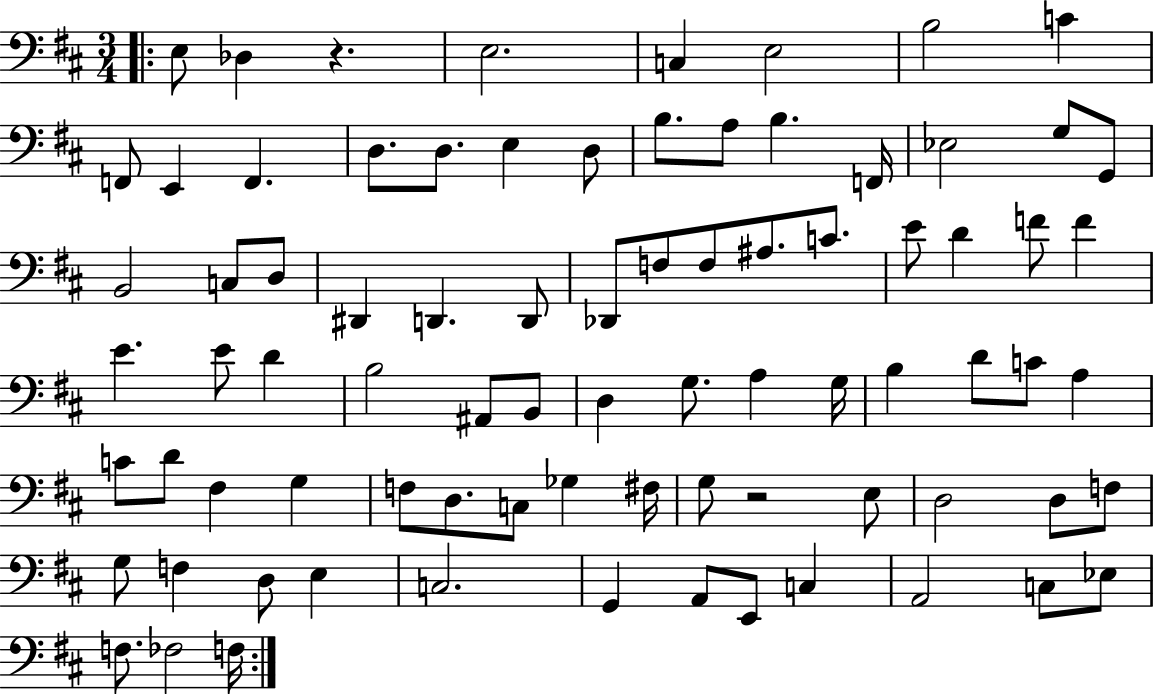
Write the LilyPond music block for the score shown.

{
  \clef bass
  \numericTimeSignature
  \time 3/4
  \key d \major
  \repeat volta 2 { \bar ".|:" e8 des4 r4. | e2. | c4 e2 | b2 c'4 | \break f,8 e,4 f,4. | d8. d8. e4 d8 | b8. a8 b4. f,16 | ees2 g8 g,8 | \break b,2 c8 d8 | dis,4 d,4. d,8 | des,8 f8 f8 ais8. c'8. | e'8 d'4 f'8 f'4 | \break e'4. e'8 d'4 | b2 ais,8 b,8 | d4 g8. a4 g16 | b4 d'8 c'8 a4 | \break c'8 d'8 fis4 g4 | f8 d8. c8 ges4 fis16 | g8 r2 e8 | d2 d8 f8 | \break g8 f4 d8 e4 | c2. | g,4 a,8 e,8 c4 | a,2 c8 ees8 | \break f8. fes2 f16 | }
}